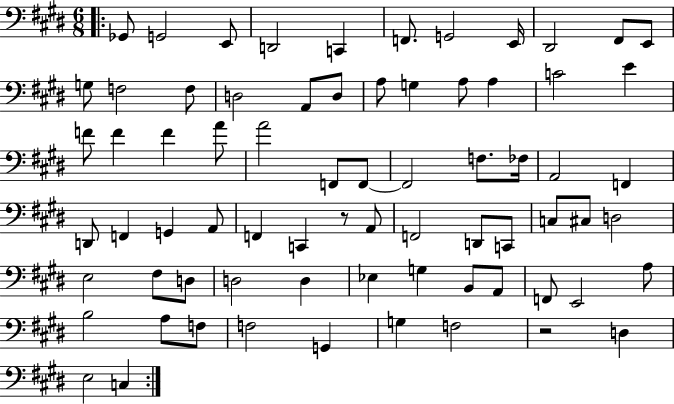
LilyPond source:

{
  \clef bass
  \numericTimeSignature
  \time 6/8
  \key e \major
  \repeat volta 2 { \bar ".|:" ges,8 g,2 e,8 | d,2 c,4 | f,8. g,2 e,16 | dis,2 fis,8 e,8 | \break g8 f2 f8 | d2 a,8 d8 | a8 g4 a8 a4 | c'2 e'4 | \break f'8 f'4 f'4 a'8 | a'2 f,8 f,8~ | f,2 f8. fes16 | a,2 f,4 | \break d,8 f,4 g,4 a,8 | f,4 c,4 r8 a,8 | f,2 d,8 c,8 | c8 cis8 d2 | \break e2 fis8 d8 | d2 d4 | ees4 g4 b,8 a,8 | f,8 e,2 a8 | \break b2 a8 f8 | f2 g,4 | g4 f2 | r2 d4 | \break e2 c4 | }
}